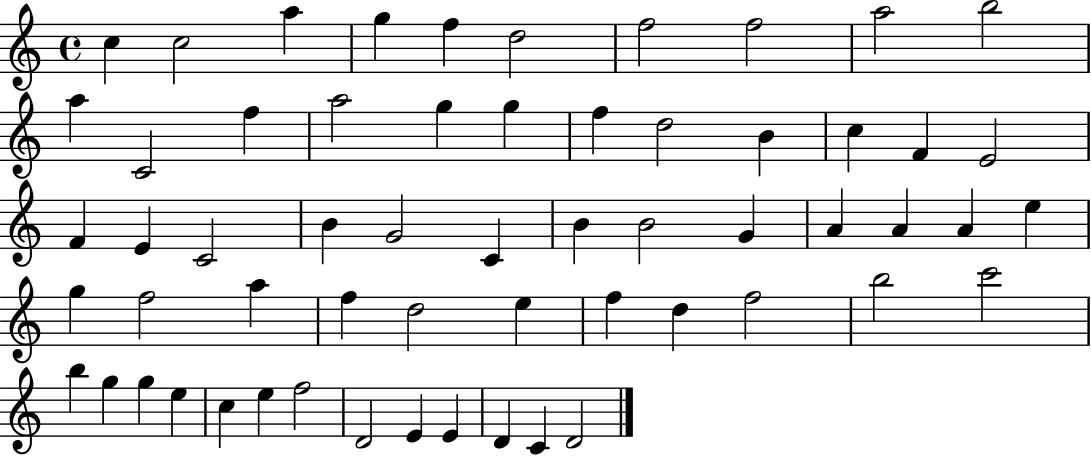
{
  \clef treble
  \time 4/4
  \defaultTimeSignature
  \key c \major
  c''4 c''2 a''4 | g''4 f''4 d''2 | f''2 f''2 | a''2 b''2 | \break a''4 c'2 f''4 | a''2 g''4 g''4 | f''4 d''2 b'4 | c''4 f'4 e'2 | \break f'4 e'4 c'2 | b'4 g'2 c'4 | b'4 b'2 g'4 | a'4 a'4 a'4 e''4 | \break g''4 f''2 a''4 | f''4 d''2 e''4 | f''4 d''4 f''2 | b''2 c'''2 | \break b''4 g''4 g''4 e''4 | c''4 e''4 f''2 | d'2 e'4 e'4 | d'4 c'4 d'2 | \break \bar "|."
}